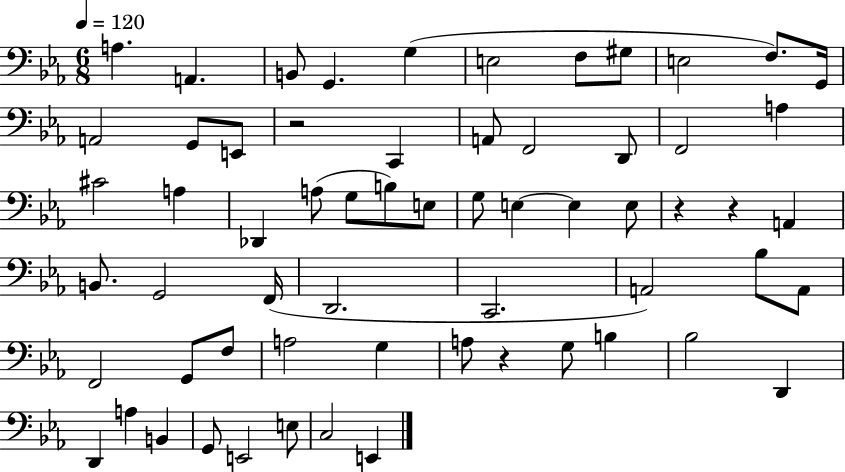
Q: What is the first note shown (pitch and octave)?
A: A3